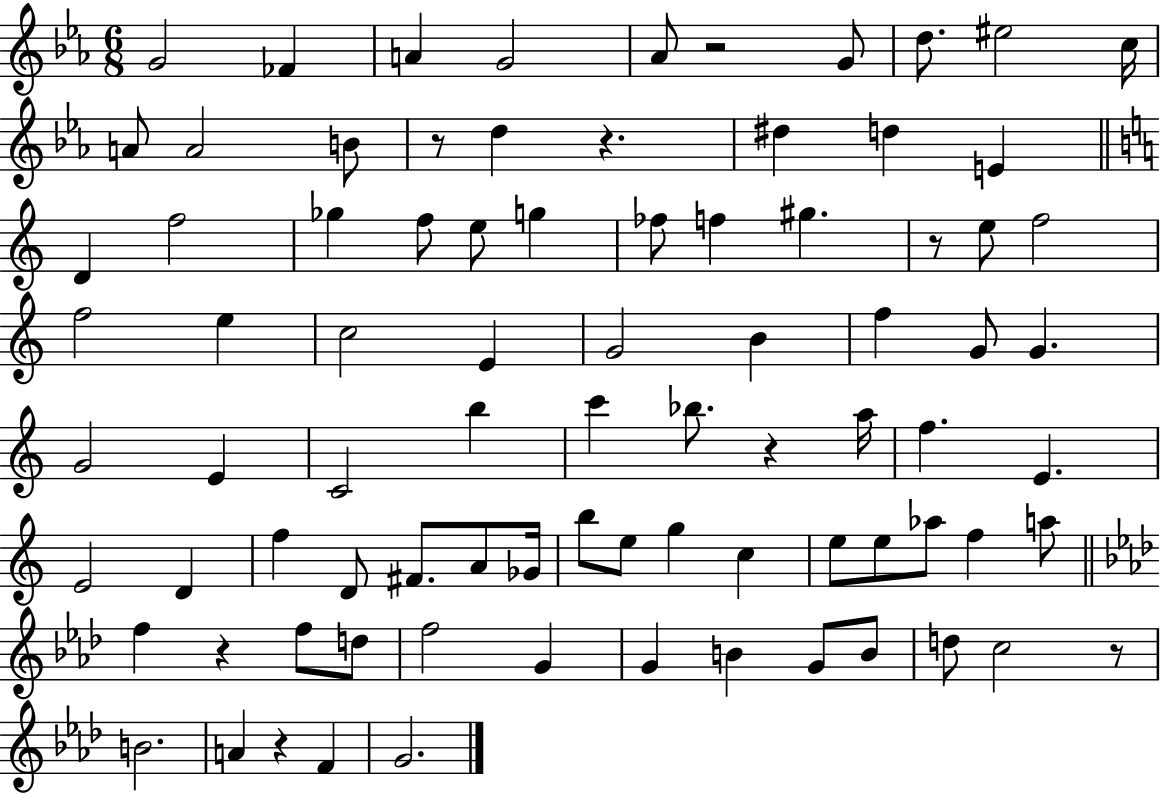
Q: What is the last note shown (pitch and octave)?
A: G4